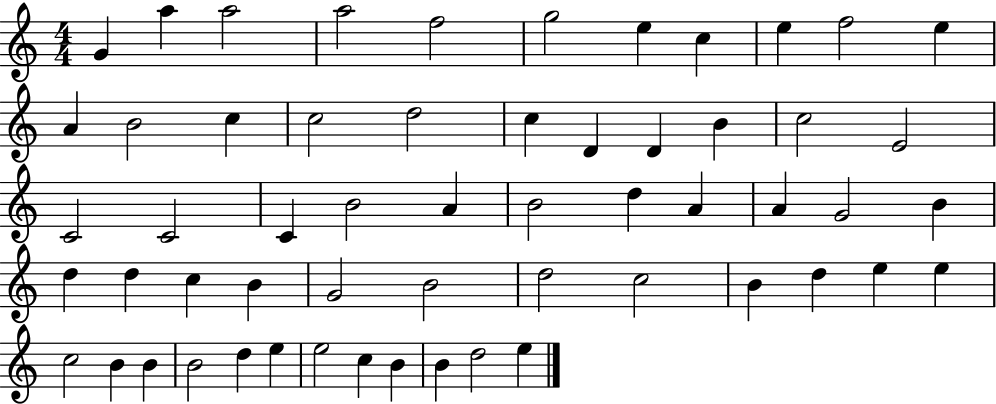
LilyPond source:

{
  \clef treble
  \numericTimeSignature
  \time 4/4
  \key c \major
  g'4 a''4 a''2 | a''2 f''2 | g''2 e''4 c''4 | e''4 f''2 e''4 | \break a'4 b'2 c''4 | c''2 d''2 | c''4 d'4 d'4 b'4 | c''2 e'2 | \break c'2 c'2 | c'4 b'2 a'4 | b'2 d''4 a'4 | a'4 g'2 b'4 | \break d''4 d''4 c''4 b'4 | g'2 b'2 | d''2 c''2 | b'4 d''4 e''4 e''4 | \break c''2 b'4 b'4 | b'2 d''4 e''4 | e''2 c''4 b'4 | b'4 d''2 e''4 | \break \bar "|."
}